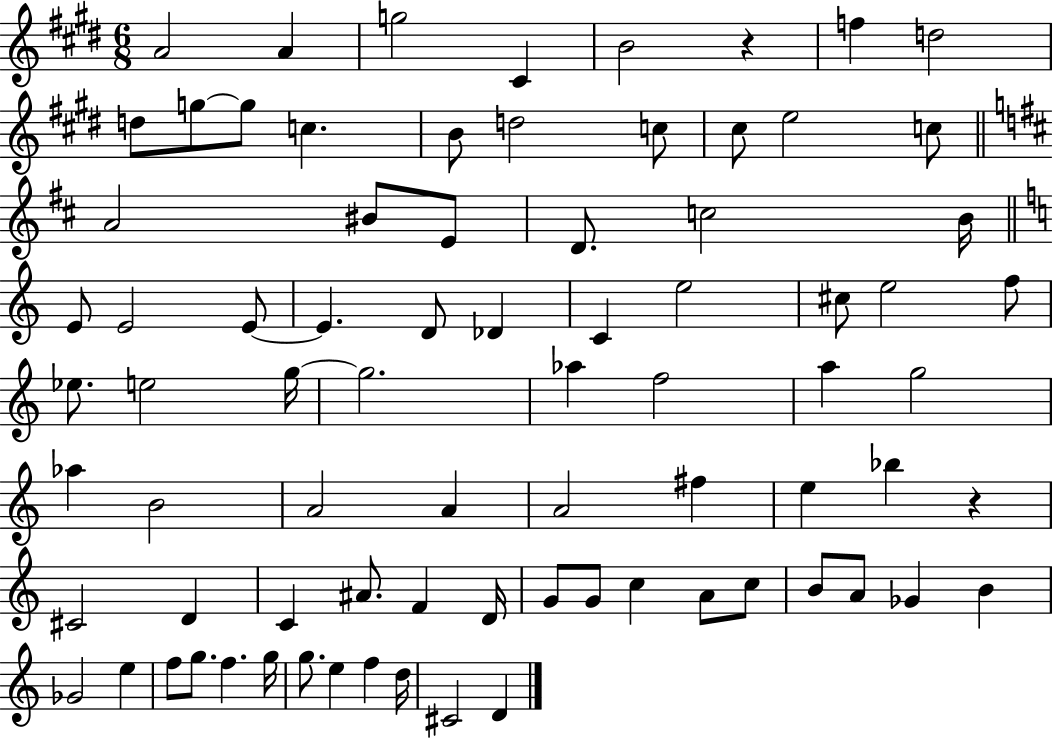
X:1
T:
M:6/8
L:1/8
K:E
A4 A2 | =g4 C2 | B4 z2 | =f2 =d4 |
=d =g- =g =c3 | B =d4 =c | c e4 =c ||
K:D
A4 ^B E | D3/2 =c4 B/2 ||
K:Am
E E4 E- | E3 D _D2 | C2 e4 | ^c e4 f |
_e3/2 =e4 g/2- | g6 | _a2 f4 | a2 g4 |
_a2 B4 | A4 A2 | A4 ^f2 | e2 _b2 z2 |
^C4 D2 | C2 ^A3/2 F2 D/2 | G G c2 A c | B A _G2 B2 |
_G4 e2 | f g3/2 f3 g/2 | g3/2 e2 f2 d/2 | ^C4 D2 |]